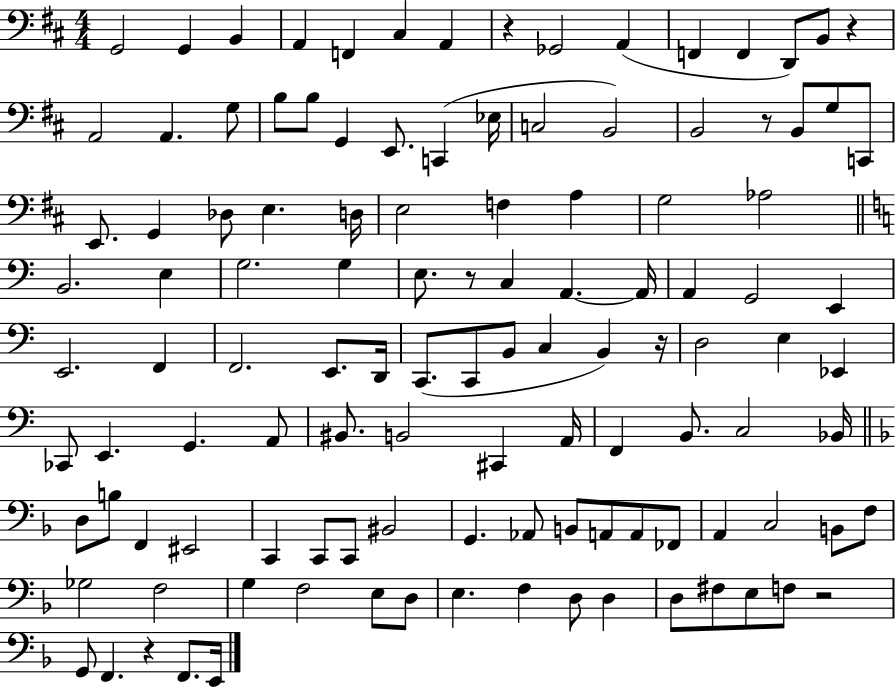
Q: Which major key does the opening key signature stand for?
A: D major